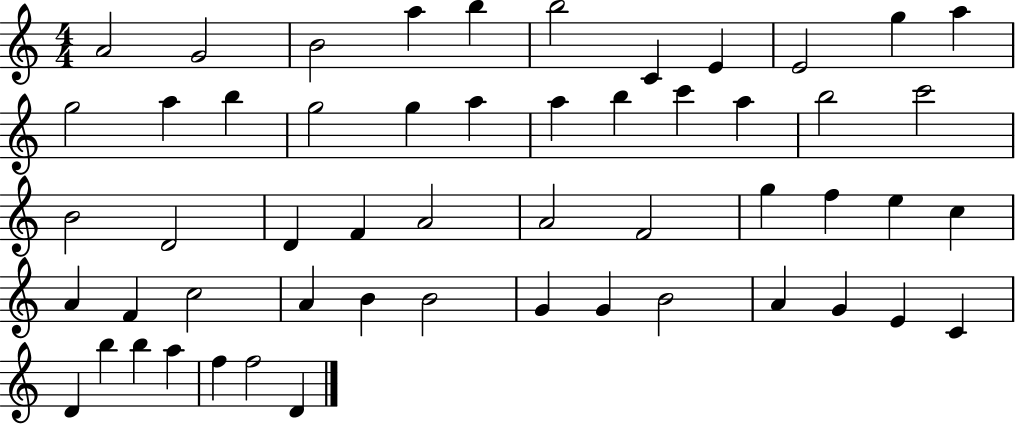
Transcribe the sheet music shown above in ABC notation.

X:1
T:
M:4/4
L:1/8
K:C
A4 G4 | B4 a2 b2 | b4 C2 E2 | E4 g2 a2 |
g4 a2 b2 | g4 g2 a2 | a2 b2 c'2 a2 | b4 c'4 |
B4 D4 | D2 F2 A4 | A4 F4 | g2 f2 e2 c2 |
A2 F2 c4 | A2 B2 B4 | G2 G2 B4 | A2 G2 E2 C2 |
D2 b2 b2 a2 | f2 f4 D2 |]